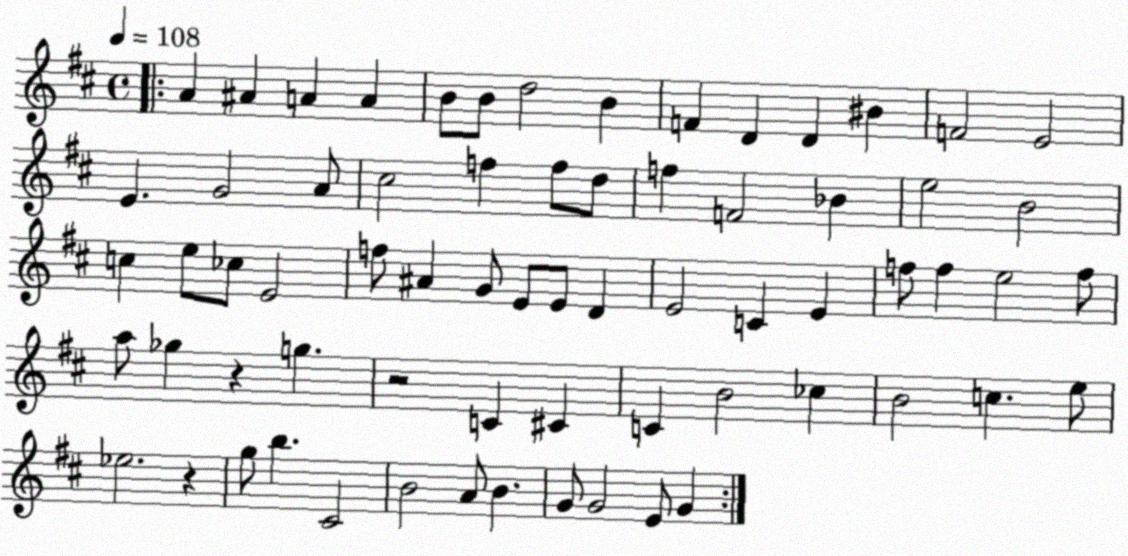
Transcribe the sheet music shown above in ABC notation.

X:1
T:
M:C
L:1/8
Q:1/4=108
K:D
|: A2 ^A2 =A2 =A2 | B B d4 B2 | =F2 D2 D2 ^B2 | =F4 E4 |
E3 G4 A | c4 =f2 =f d | =f2 =F4 _B2 | e4 B4 |
=c2 e _c E4 | =f ^A2 G E E D2 | E4 =C2 E2 | =f =f2 e4 =f |
a _g2 z2 =g3 | z4 =C2 ^C2 | =C2 B4 _c2 | B4 =c3 e |
_e6 z2 | g b3 C4 | B4 A B3 | G G4 E G2 :|